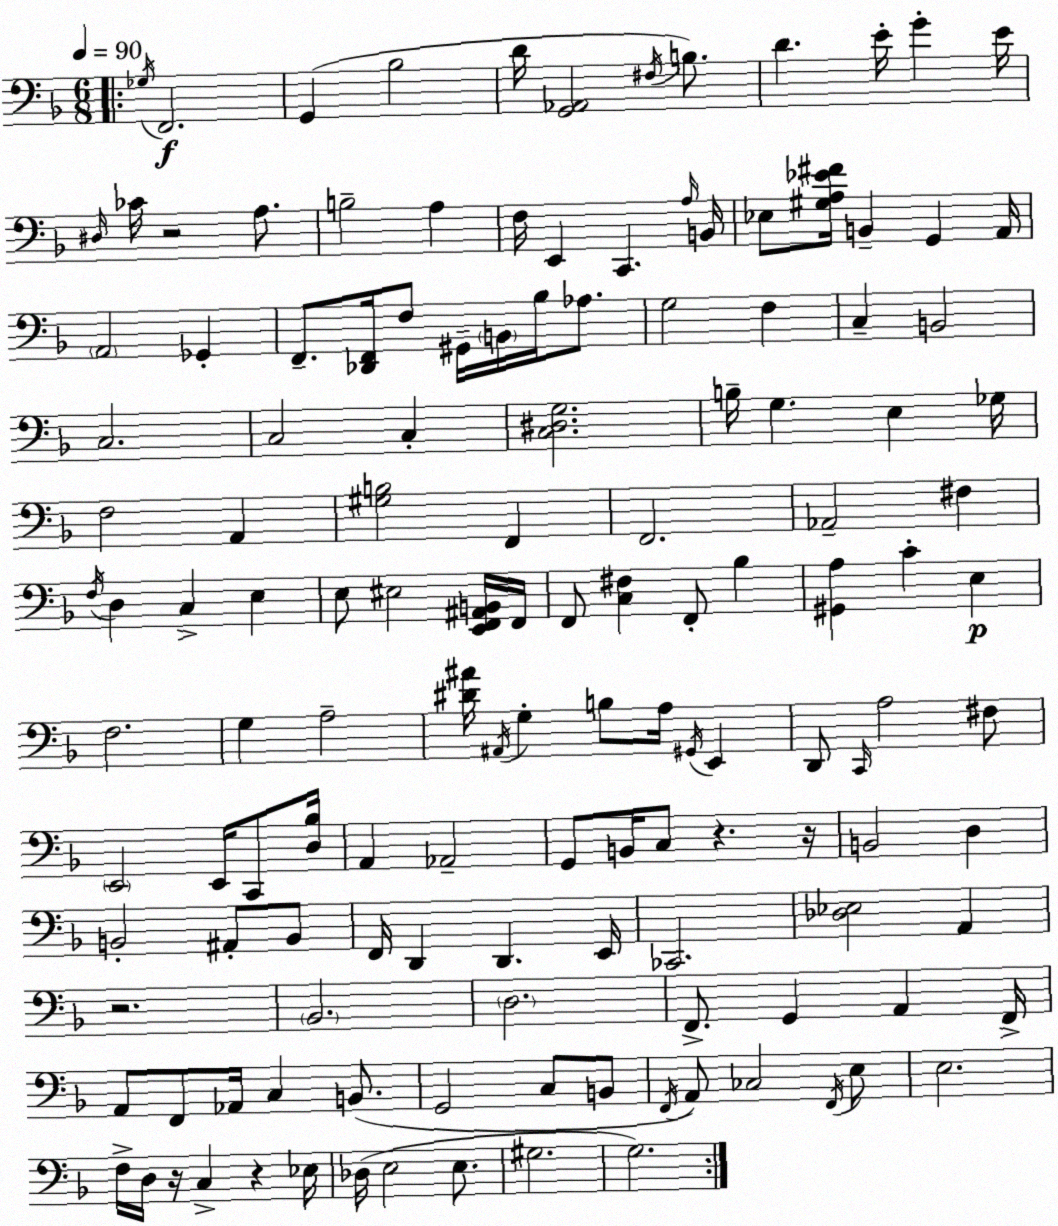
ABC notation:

X:1
T:
M:6/8
L:1/8
Q:1/4=90
K:Dm clef=bass
|: {/_G,/2} !f!F,,6 | (G,,2 B,4 | D/2 [G,,_A,,]4 {/^F,/2} =B,3/2) | D3 .E/2 .G2 E/2 |
{^D,/2} _C/2 z4 A,3/2 | !tenuto!=B,4 A,2 | F,/2 E,,2 C,,3 {A,/2} =B,,/2 | _E, [^G,A,_E^F]/2 !tenuto!=B,,2 =G,,2 A,,/2 |
A,,4 ._G,,2 | !tenuto!F,,3/2 [_D,,F,,]/2 F, !tenuto!^G,,/2 =B,,/2 _B,/2 _A,3/2 | G,4 F,2 | !tenuto!C,2 =B,,4 |
C,6 | C,4 .C,2 | [C,^D,G,]6 | !tenuto!=B,/2 G,3 E,2 _G,/2 |
F,4 A,,2 | [^G,=B,]4 F,,2 | F,,6 | !tenuto!_A,,4 ^F,2 |
{/F,/2} D,2 !accent!C,2 E,2 | E, ^E,4 [=E,,F,,^A,,=B,,]/2 F,,/2 | F,, [C,^F,]2 .=F,, B,2 | [^G,,A,]2 .C2 !p!E,2 |
F,6 | G,2 !tenuto!A,4 | [^D^A]/2 {/^A,,/2} .G,2 =B, =A,/2 {/^G,,/2} E,,2 | D,, {C,,/2} A,4 ^F, |
E,,4 E,,/2 C,, [D,B,]/2 | A,,2 !tenuto!_A,,4 | G,, =B,,/2 C, z3 z/2 | =B,,4 D,2 |
.=B,,4 .^A,, =B,, | F,,/2 D,,2 D,,3 E,,/2 | _C,,6 | [_D,_E,]4 A,,2 |
z6 | B,,6 | D,6 | !accent!F,,3/2 G,,2 A,,2 !accent!F,,/2 |
A,, F,, _A,,/2 C,2 (=B,,3/2 | G,,4 C, =B,, | {/F,,/2} A,,) _C,4 {/F,,/2} E, | E,6 |
!accent!F,/2 D,/2 z/2 !accent!C,2 z2 _E,/2 | (_D,/2 E,4 E,3/2 | ^G,6 | G,6) :|